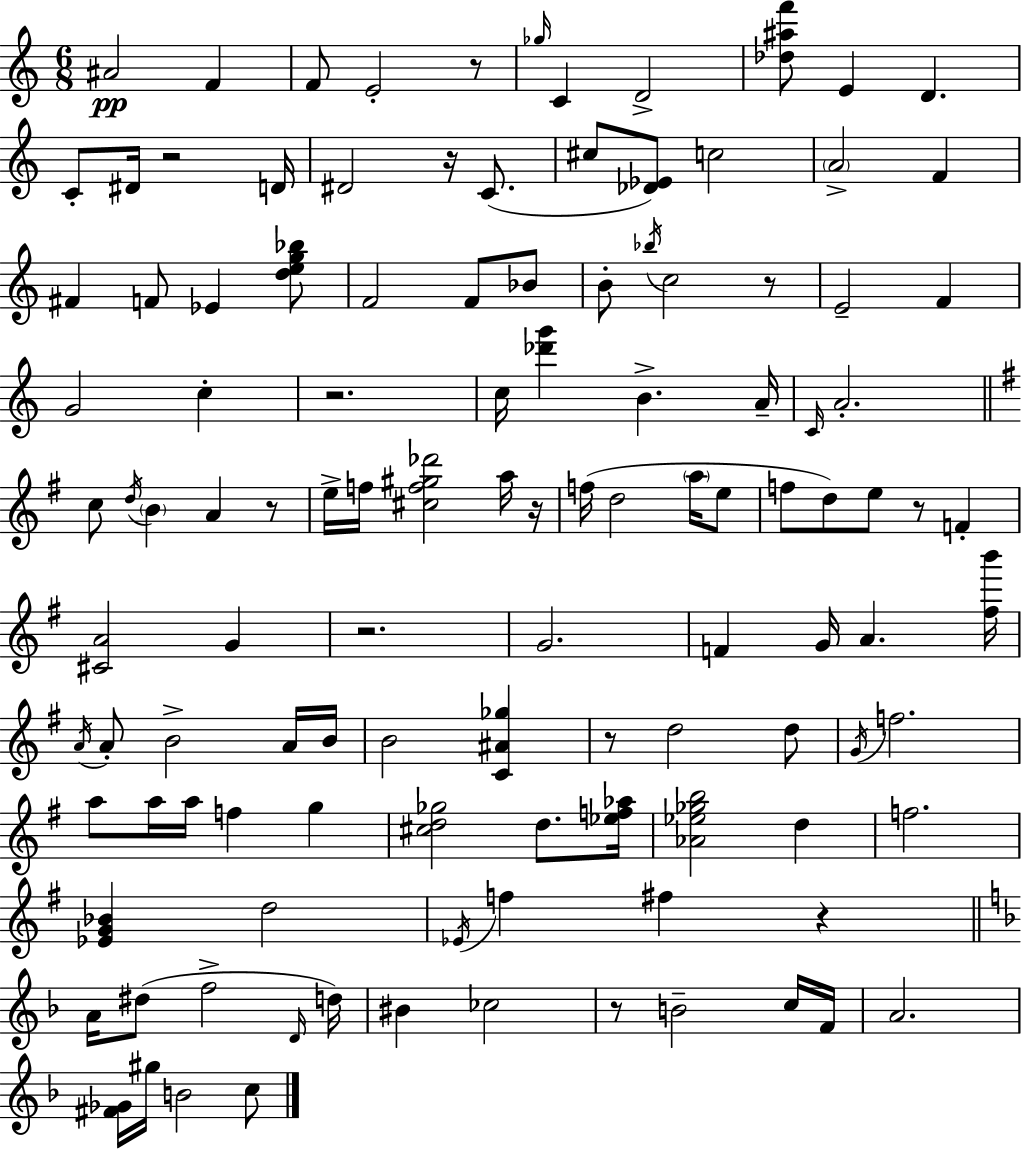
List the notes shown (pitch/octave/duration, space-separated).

A#4/h F4/q F4/e E4/h R/e {Gb5/s} C4/q D4/h [Db5,A#5,F6]/e E4/q D4/q. C4/e D#4/s R/h D4/s D#4/h R/s C4/e. C#5/e [Db4,Eb4]/e C5/h A4/h F4/q F#4/q F4/e Eb4/q [D5,E5,G5,Bb5]/e F4/h F4/e Bb4/e B4/e {Bb5/s} C5/h R/e E4/h F4/q G4/h C5/q R/h. C5/s [Db6,G6]/q B4/q. A4/s {C4/s} A4/h. C5/e {D5/s} B4/q A4/q R/e E5/s F5/s [C#5,F5,G#5,Db6]/h A5/s R/s F5/s D5/h A5/s E5/e F5/e D5/e E5/e R/e F4/q [C#4,A4]/h G4/q R/h. G4/h. F4/q G4/s A4/q. [F#5,B6]/s {A4/s} A4/e B4/h A4/s B4/s B4/h [C4,A#4,Gb5]/q R/e D5/h D5/e {G4/s} F5/h. A5/e A5/s A5/s F5/q G5/q [C#5,D5,Gb5]/h D5/e. [Eb5,F5,Ab5]/s [Ab4,Eb5,Gb5,B5]/h D5/q F5/h. [Eb4,G4,Bb4]/q D5/h {Eb4/s} F5/q F#5/q R/q A4/s D#5/e F5/h {D4/s} D5/s B#4/q Cb5/h R/e B4/h C5/s F4/s A4/h. [F#4,Gb4]/s G#5/s B4/h C5/e